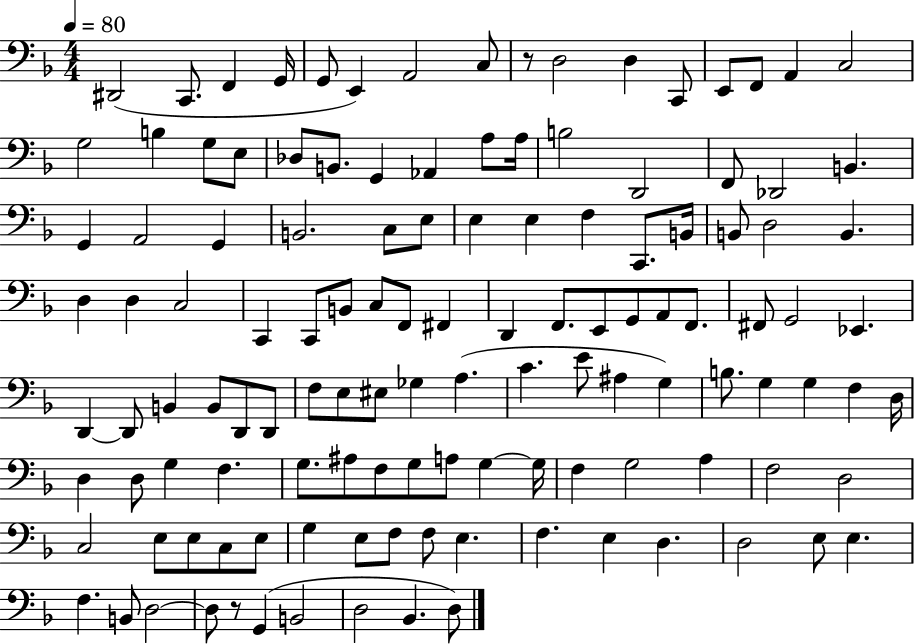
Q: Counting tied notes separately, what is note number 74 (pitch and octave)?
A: C4